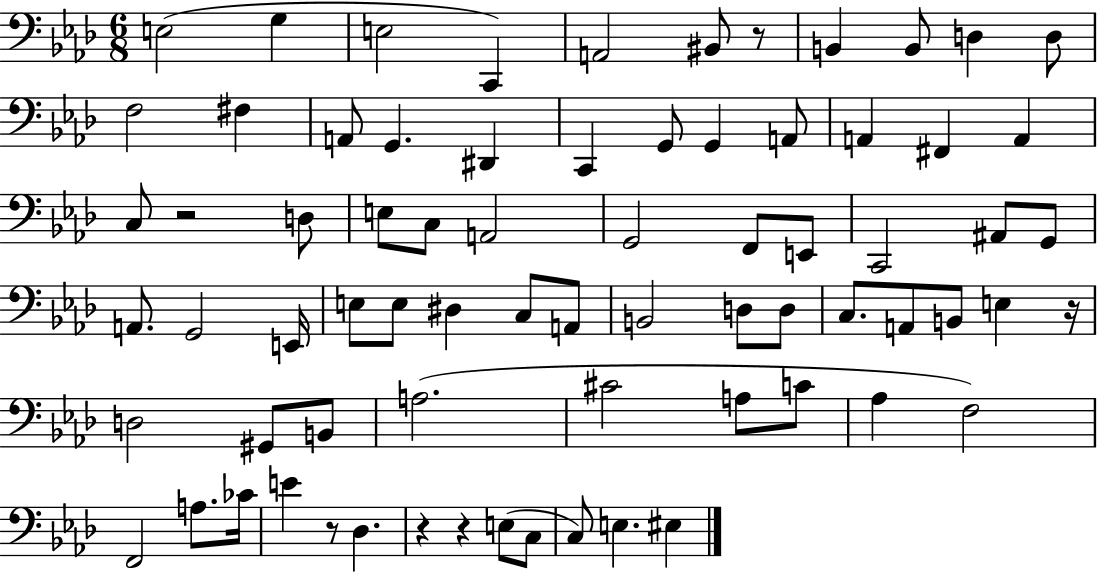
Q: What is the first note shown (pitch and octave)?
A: E3